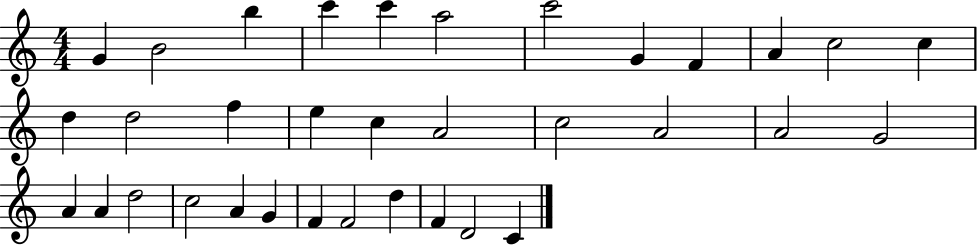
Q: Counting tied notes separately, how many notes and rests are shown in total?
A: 34